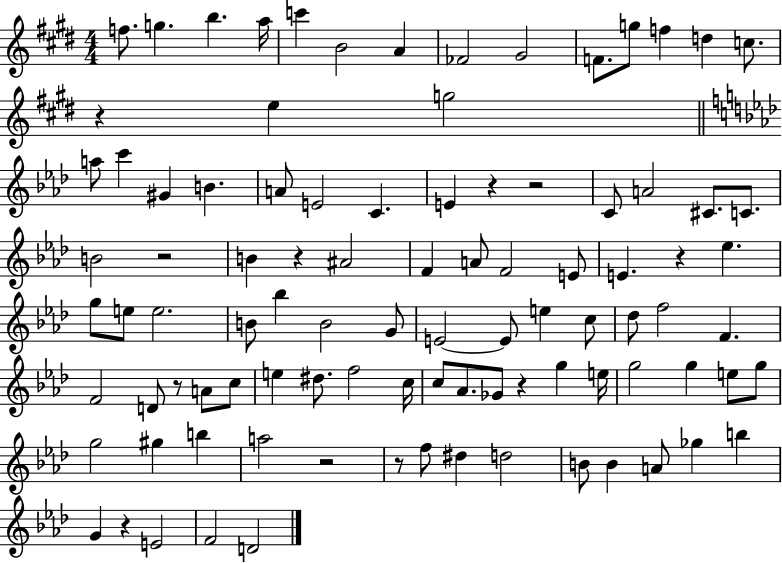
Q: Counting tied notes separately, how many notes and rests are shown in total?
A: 95